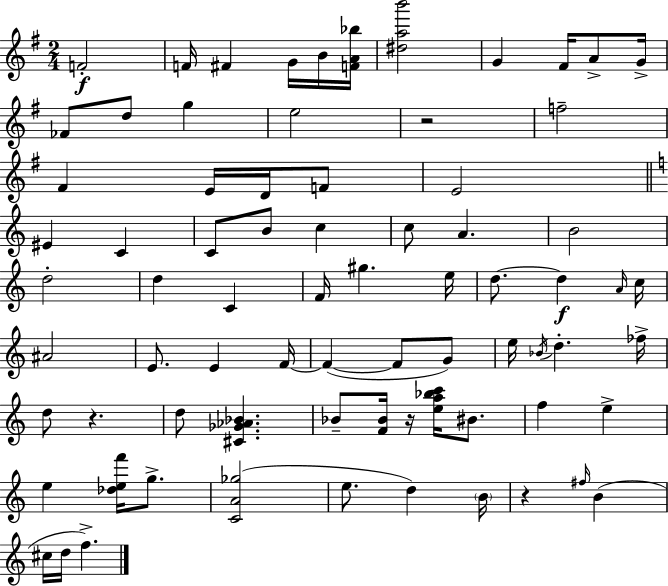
X:1
T:
M:2/4
L:1/8
K:G
!f!.=F4 | =F/2 ^F2 G/2 B/2 [=FA_b]/2 | [^dab']4 | G2 F/2 !accent!A !accent!G/2 |
_F d g2 | e4 | z4 | !tenuto!=f4 |
F2 E/2 D/2 =F | E4 ||
K:Am
^E2 C2 | C B c2 | c A3 | B4 |
.d4 | d2 C2 | F/2 ^g3 e/2 | d3/2- !f!d2 {A/2} c/2 |
^A4 | E3/2 E2 F/2- | (F2- F G) | e/2 {/_B/2} .d3 !accent!_f/2 |
d z3 | d [^C_G_A_B]3 | !tenuto!_B [F_B]/2 z/2 [ea_bc']/2 ^B3/2 | f2 !accent!e2 |
e2 [_def']/2 !accent!g3/2 | ([CA_g]4 | e3/2 d2) B/2 | z2 {^f/2} (B2 |
^c/2 d/2 !accent!f3) |]